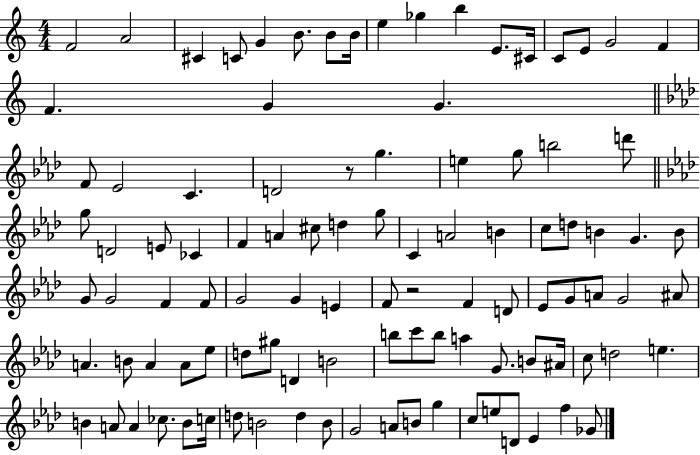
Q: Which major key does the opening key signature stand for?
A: C major